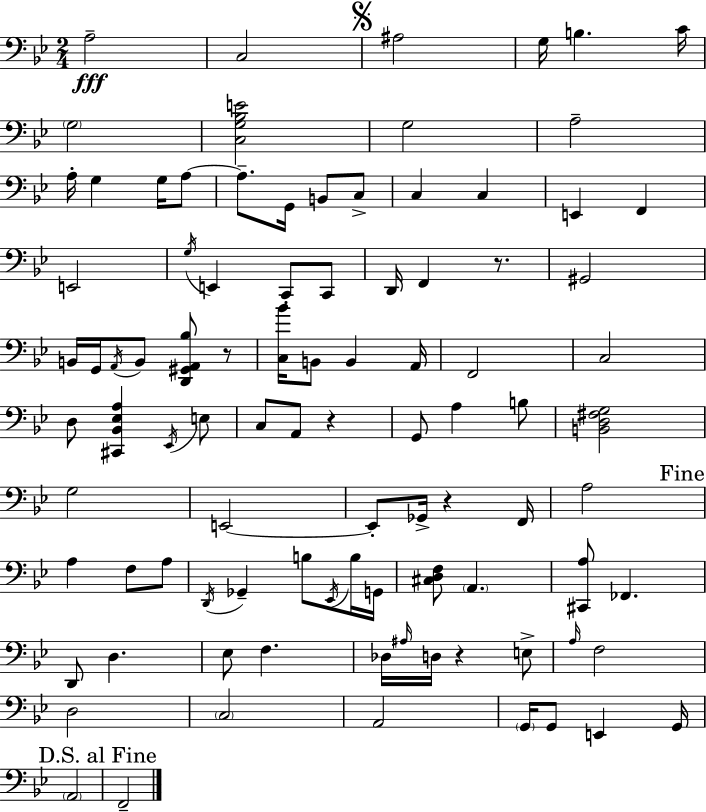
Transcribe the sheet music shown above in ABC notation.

X:1
T:
M:2/4
L:1/8
K:Bb clef=bass
!fff!!tenuto!A,4 | C,4 !segno!| ^A,4 | G,/2 =B,3 C/2 |
G,4 | [C,G,B,=E]4 | G,4 | !tenuto!A,4 |
.A,/2 G,2 G,/2 A,- | !tenuto!A,3/2 G,,/2 =B,, !accent!C, | C,2 C,2 | =E,,2 F,,2 |
=E,,4 | {/G,/2} =E,,2 .C,, C,, | D,,/2 F,,2 z3/2 | ^G,,4 |
=B,,/2 G,,/2 {/A,,/2} =B,, [D,,^G,,A,,_B,] z | [C,B]/2 =B,, =B,,2 A,,/2 | F,,4 | C,4 |
D, [^C,,B,,E,A,]2 {/E,,/2} =E, | C, A,, z2 | G,, A,2 =B, | [=B,,D,^F,G,]4 |
G,4 | =E,,4- | .=E,, !accent!_G,,/2 z2 F,,/2 | A,4 "^Fine"|
A,2 F, A, | {/D,,/2} !tenuto!_G,,2 =B, {/E,,/2} =B,/2 =G,,/2 | [^C,D,F,] A,,3 | [^C,,A,] _F,,3 |
D,, D,3 | E, F,3 | _D,/2 {^A,/2} =D,/2 z2 !accent!=E, | {A,/2} F,4 |
D,4 | C,4 | A,,4 | G,,/2 G,, =E,,2 G,,/2 |
A,,4 | !tenuto!F,,4 "^D.S. al Fine"|]